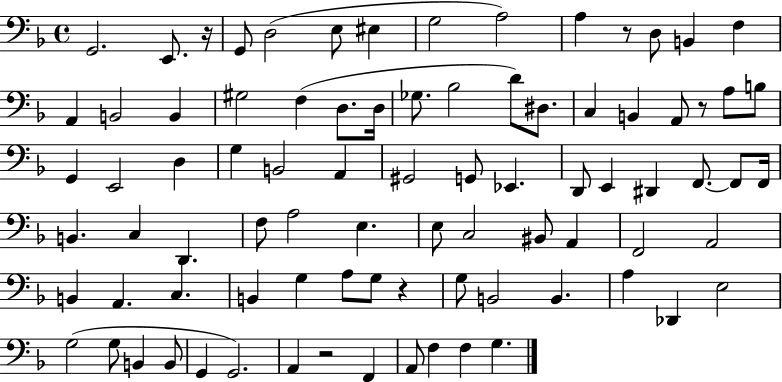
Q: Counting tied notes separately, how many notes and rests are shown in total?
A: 85